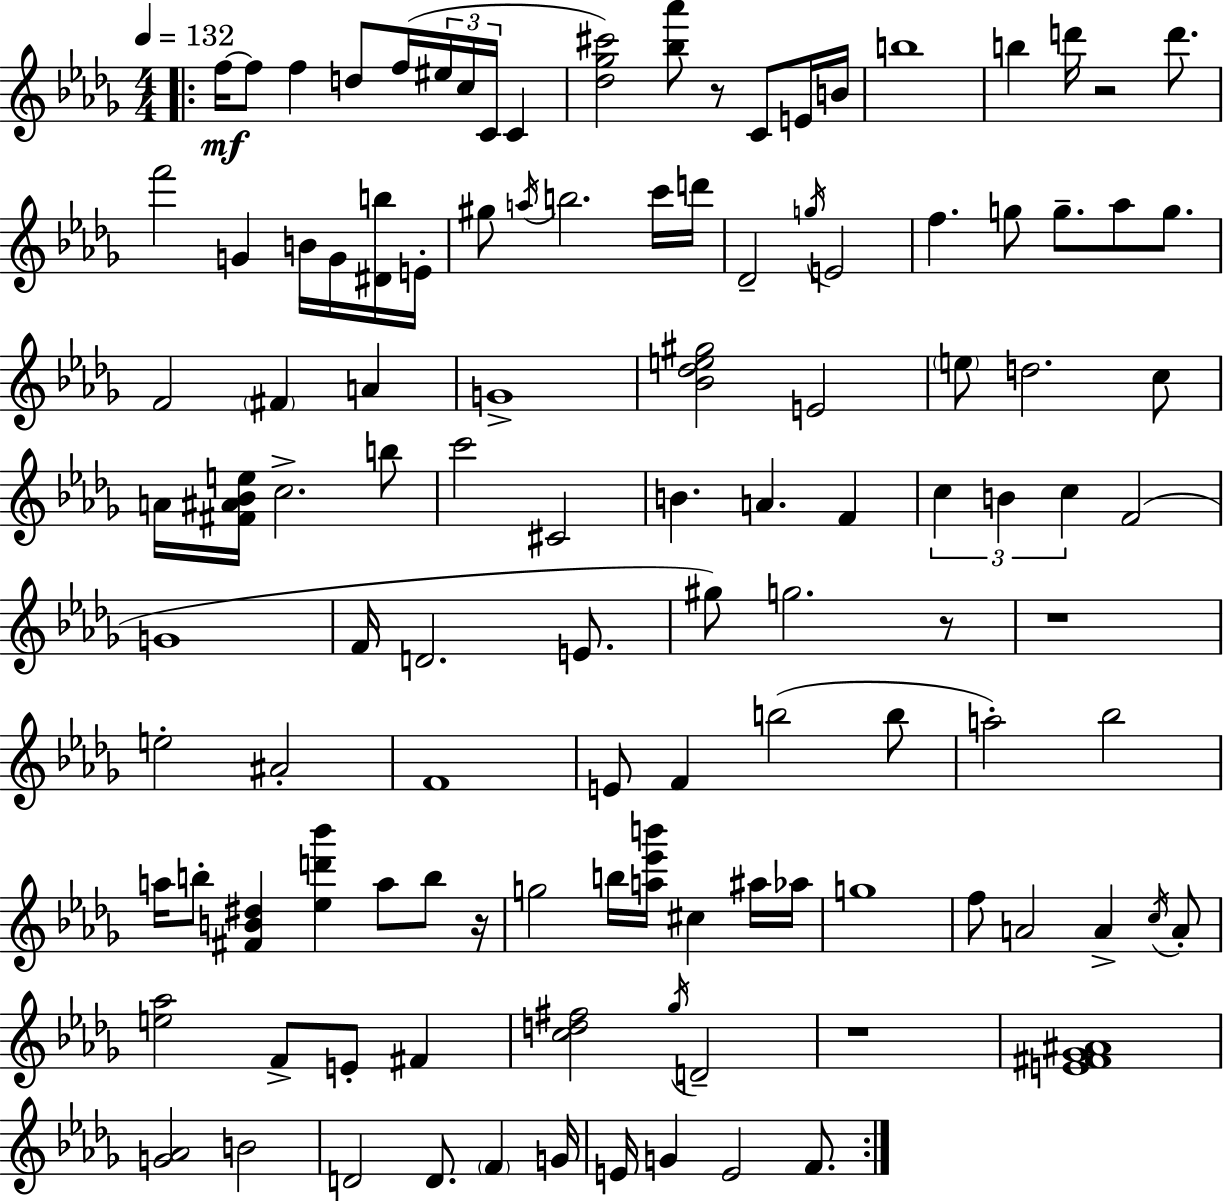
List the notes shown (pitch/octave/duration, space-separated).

F5/s F5/e F5/q D5/e F5/s 3(E#5/s C5/s C4/s) C4/q [Db5,Gb5,C#6]/h [Bb5,Ab6]/e R/e C4/e E4/s B4/s B5/w B5/q D6/s R/h D6/e. F6/h G4/q B4/s G4/s [D#4,B5]/s E4/s G#5/e {A5/s} B5/h. C6/s D6/s Db4/h {G5/s} E4/h F5/q. G5/e G5/e. Ab5/e G5/e. F4/h F#4/q A4/q G4/w [Bb4,Db5,E5,G#5]/h E4/h E5/e D5/h. C5/e A4/s [F#4,A#4,Bb4,E5]/s C5/h. B5/e C6/h C#4/h B4/q. A4/q. F4/q 3(C5/q B4/q C5/q) F4/h G4/w F4/s D4/h. E4/e. G#5/e G5/h. R/e R/w E5/h A#4/h F4/w E4/e F4/q B5/h B5/e A5/h Bb5/h A5/s B5/e [F#4,B4,D#5]/q [Eb5,D6,Bb6]/q A5/e B5/e R/s G5/h B5/s [A5,Eb6,B6]/s C#5/q A#5/s Ab5/s G5/w F5/e A4/h A4/q {C5/s} A4/e [E5,Ab5]/h F4/e E4/e F#4/q [C5,D5,F#5]/h {Gb5/s} D4/h R/w [E4,F#4,Gb4,A#4]/w [G4,Ab4]/h B4/h D4/h D4/e. F4/q G4/s E4/s G4/q E4/h F4/e.